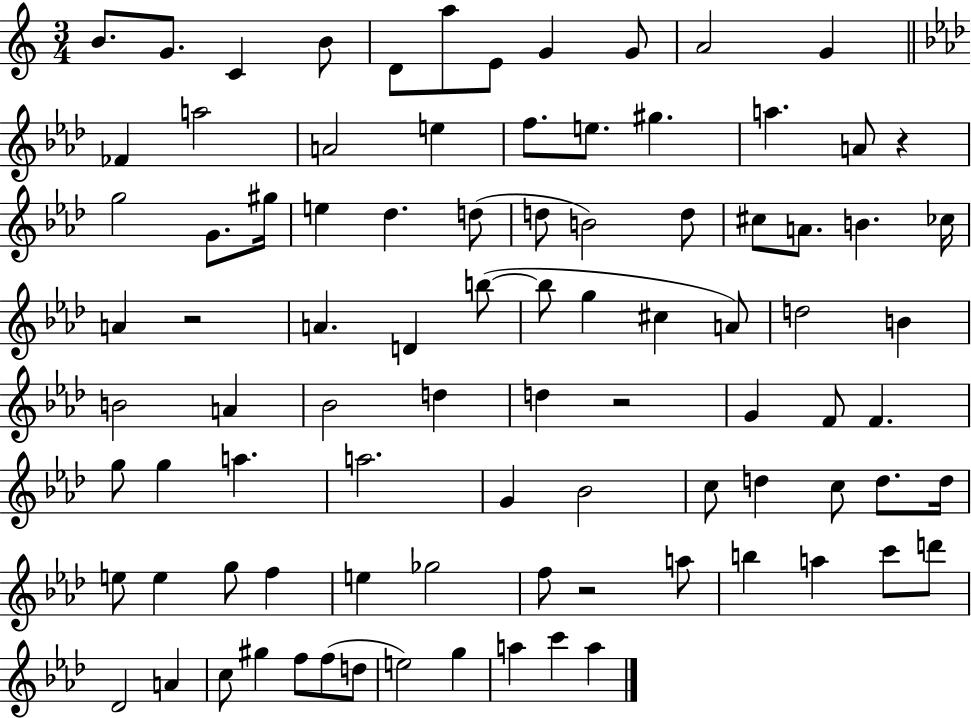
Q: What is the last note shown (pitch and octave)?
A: A5